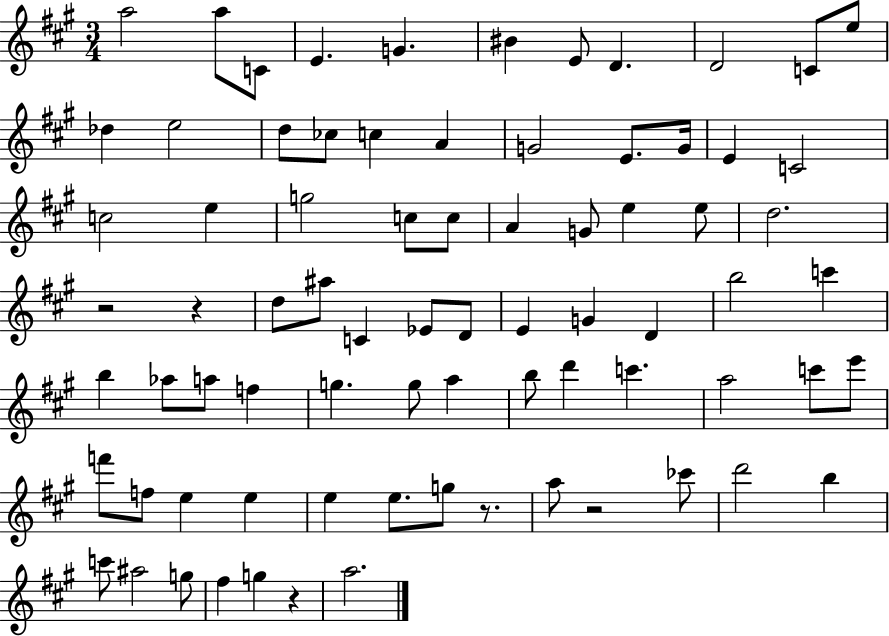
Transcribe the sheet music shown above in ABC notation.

X:1
T:
M:3/4
L:1/8
K:A
a4 a =C | E3 =G3 | ^B2 E D3 | D4 =C e |
_d2 e4 | d _c =c2 A2 | =G4 E3/2 =G/2 | E2 =C4 |
=c4 e2 | =g4 =c =c | A2 =G e2 e | d6 |
z4 z2 | d ^a =C2 _E D | E2 =G2 D2 | b4 =c'2 |
b2 _a =a =f2 | =g3 =g a2 | b d'2 =c'3 | a4 =c' e' |
=f' =f e2 e2 | e2 e3/2 =g z3/2 | a z4 _c' | d'4 b2 |
=c' ^a4 =g | f2 =g2 z2 | a6 |]